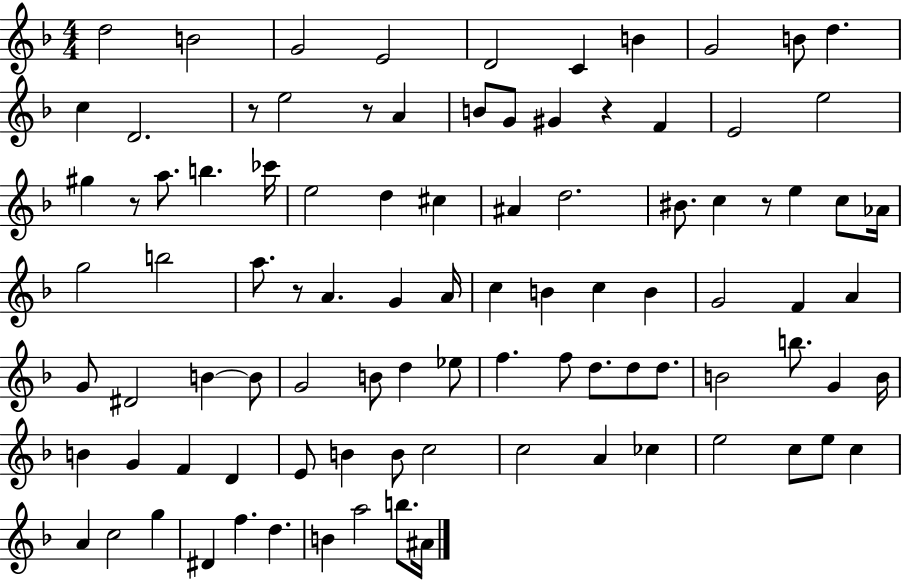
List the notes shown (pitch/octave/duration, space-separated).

D5/h B4/h G4/h E4/h D4/h C4/q B4/q G4/h B4/e D5/q. C5/q D4/h. R/e E5/h R/e A4/q B4/e G4/e G#4/q R/q F4/q E4/h E5/h G#5/q R/e A5/e. B5/q. Cb6/s E5/h D5/q C#5/q A#4/q D5/h. B#4/e. C5/q R/e E5/q C5/e Ab4/s G5/h B5/h A5/e. R/e A4/q. G4/q A4/s C5/q B4/q C5/q B4/q G4/h F4/q A4/q G4/e D#4/h B4/q B4/e G4/h B4/e D5/q Eb5/e F5/q. F5/e D5/e. D5/e D5/e. B4/h B5/e. G4/q B4/s B4/q G4/q F4/q D4/q E4/e B4/q B4/e C5/h C5/h A4/q Cb5/q E5/h C5/e E5/e C5/q A4/q C5/h G5/q D#4/q F5/q. D5/q. B4/q A5/h B5/e. A#4/s